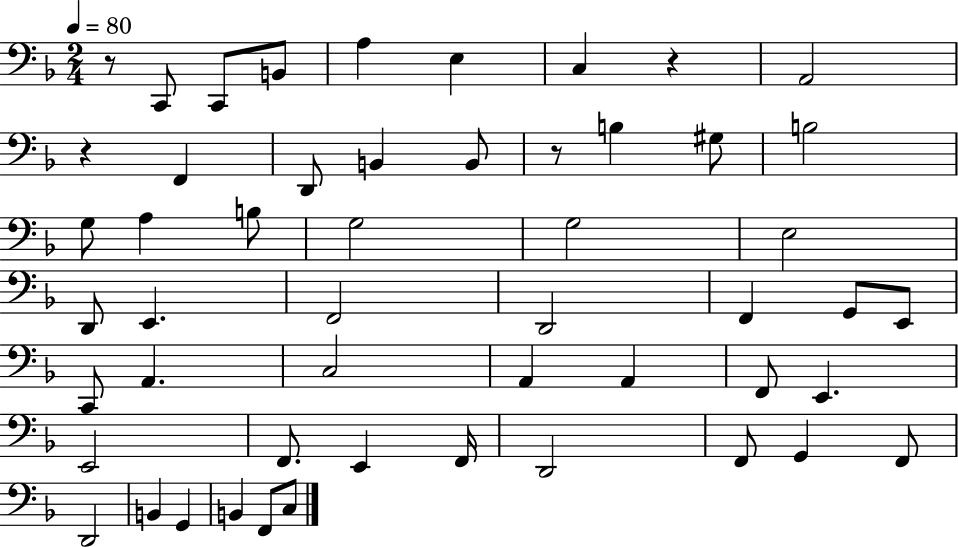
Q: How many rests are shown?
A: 4